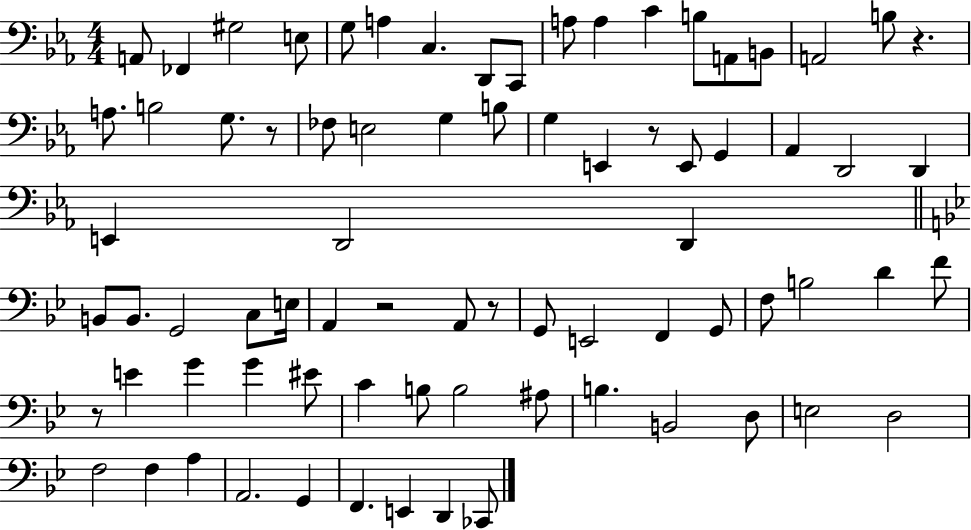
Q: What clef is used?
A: bass